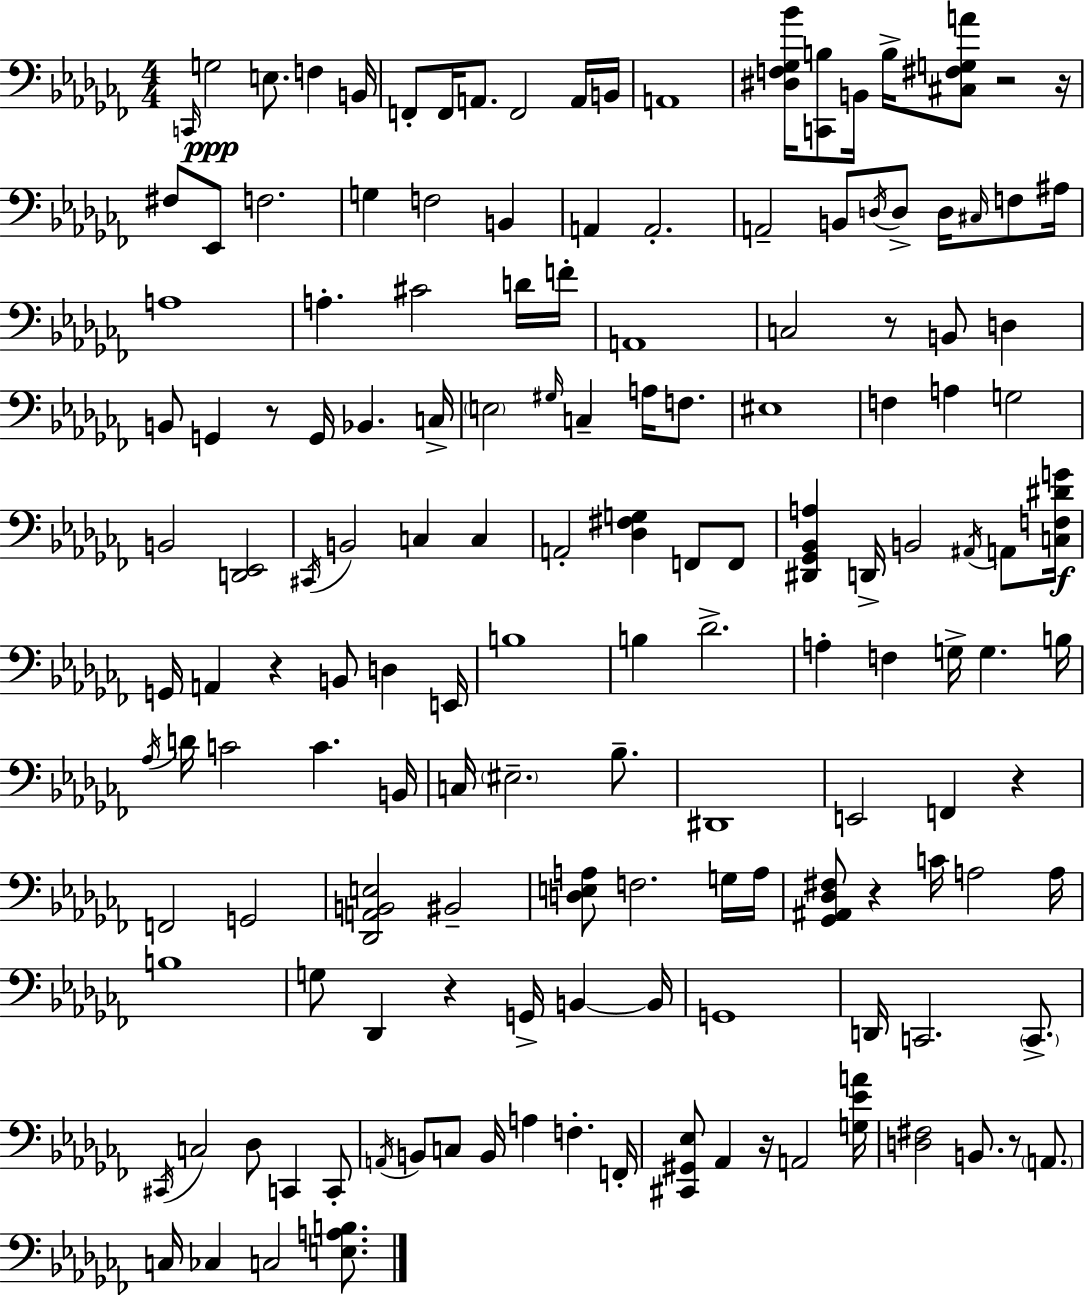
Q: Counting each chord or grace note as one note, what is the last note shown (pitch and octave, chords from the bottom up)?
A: [E3,A3,B3]